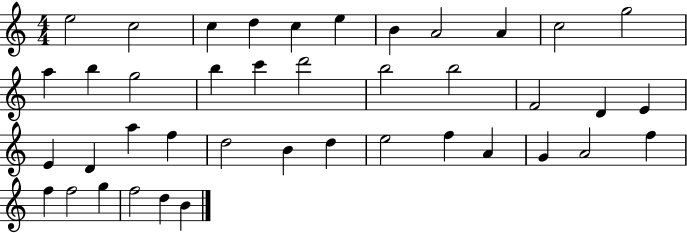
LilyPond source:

{
  \clef treble
  \numericTimeSignature
  \time 4/4
  \key c \major
  e''2 c''2 | c''4 d''4 c''4 e''4 | b'4 a'2 a'4 | c''2 g''2 | \break a''4 b''4 g''2 | b''4 c'''4 d'''2 | b''2 b''2 | f'2 d'4 e'4 | \break e'4 d'4 a''4 f''4 | d''2 b'4 d''4 | e''2 f''4 a'4 | g'4 a'2 f''4 | \break f''4 f''2 g''4 | f''2 d''4 b'4 | \bar "|."
}